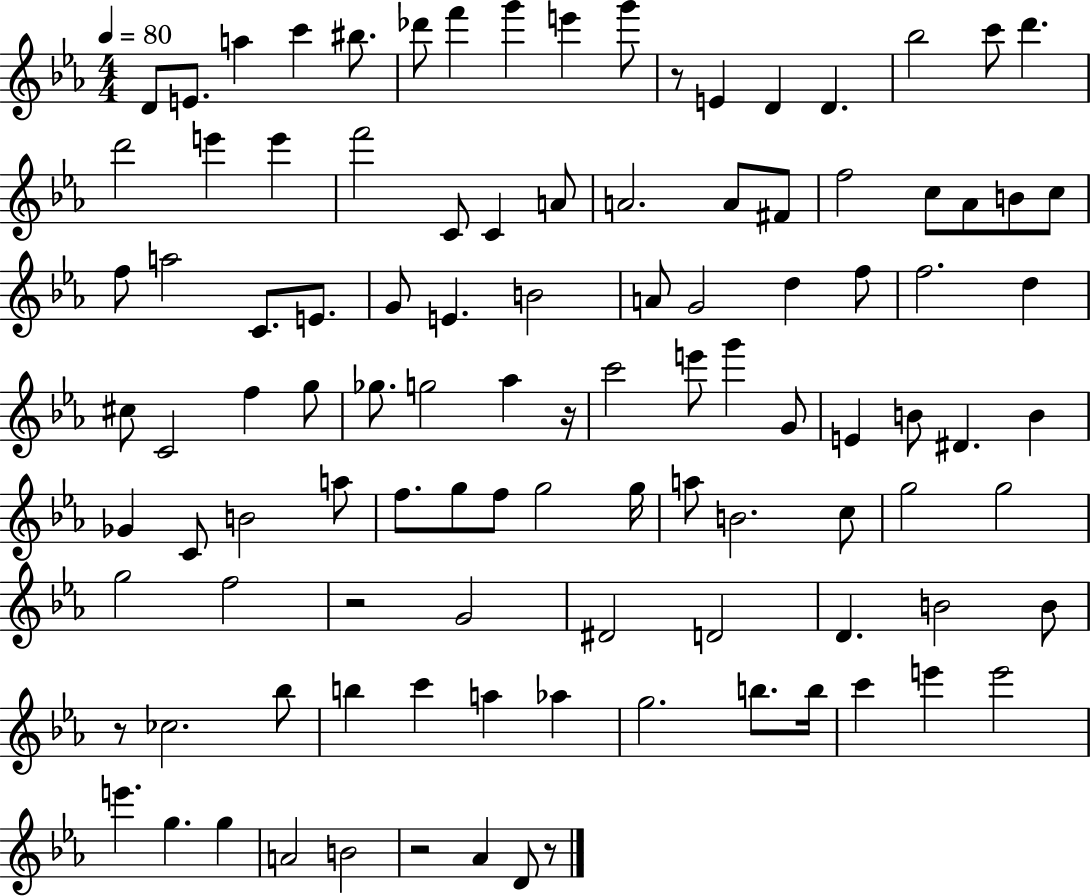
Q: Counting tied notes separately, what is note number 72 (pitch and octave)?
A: G5